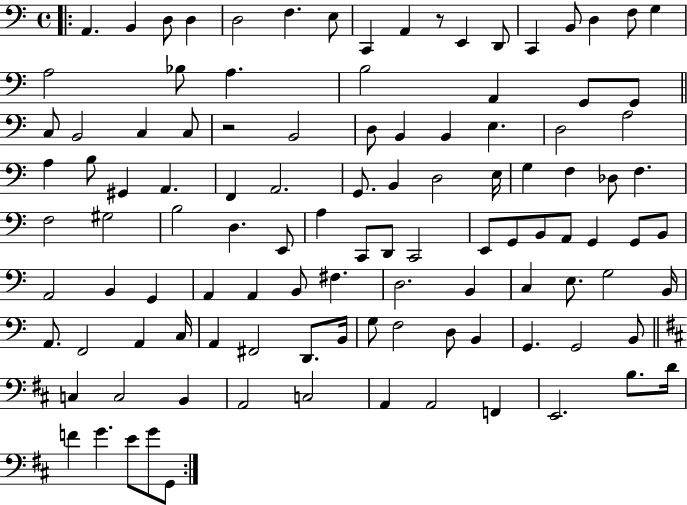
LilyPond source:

{
  \clef bass
  \time 4/4
  \defaultTimeSignature
  \key c \major
  \repeat volta 2 { \bar ".|:" a,4. b,4 d8 d4 | d2 f4. e8 | c,4 a,4 r8 e,4 d,8 | c,4 b,8 d4 f8 g4 | \break a2 bes8 a4. | b2 a,4 g,8 g,8 | \bar "||" \break \key c \major c8 b,2 c4 c8 | r2 b,2 | d8 b,4 b,4 e4. | d2 a2 | \break a4 b8 gis,4 a,4. | f,4 a,2. | g,8. b,4 d2 e16 | g4 f4 des8 f4. | \break f2 gis2 | b2 d4. e,8 | a4 c,8 d,8 c,2 | e,8 g,8 b,8 a,8 g,4 g,8 b,8 | \break a,2 b,4 g,4 | a,4 a,4 b,8 fis4. | d2. b,4 | c4 e8. g2 b,16 | \break a,8. f,2 a,4 c16 | a,4 fis,2 d,8. b,16 | g8 f2 d8 b,4 | g,4. g,2 b,8 | \break \bar "||" \break \key d \major c4 c2 b,4 | a,2 c2 | a,4 a,2 f,4 | e,2. b8. d'16 | \break f'4 g'4. e'8 g'8 g,8 | }
}